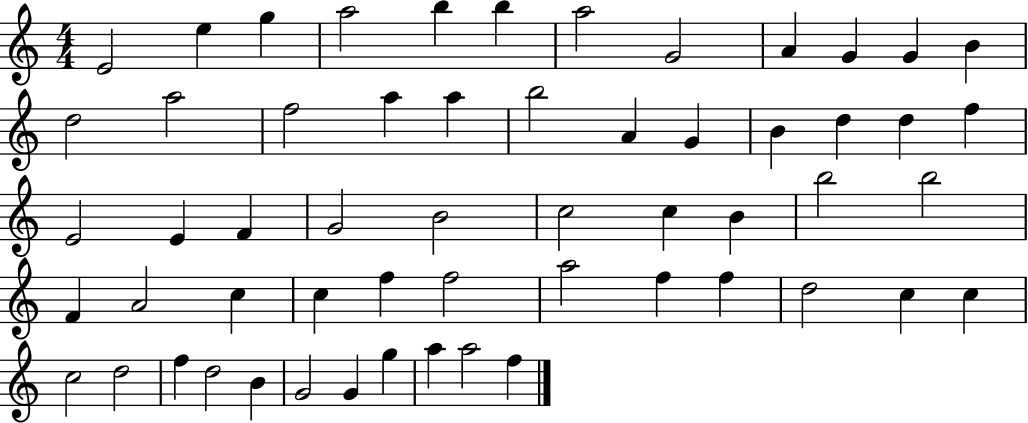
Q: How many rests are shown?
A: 0